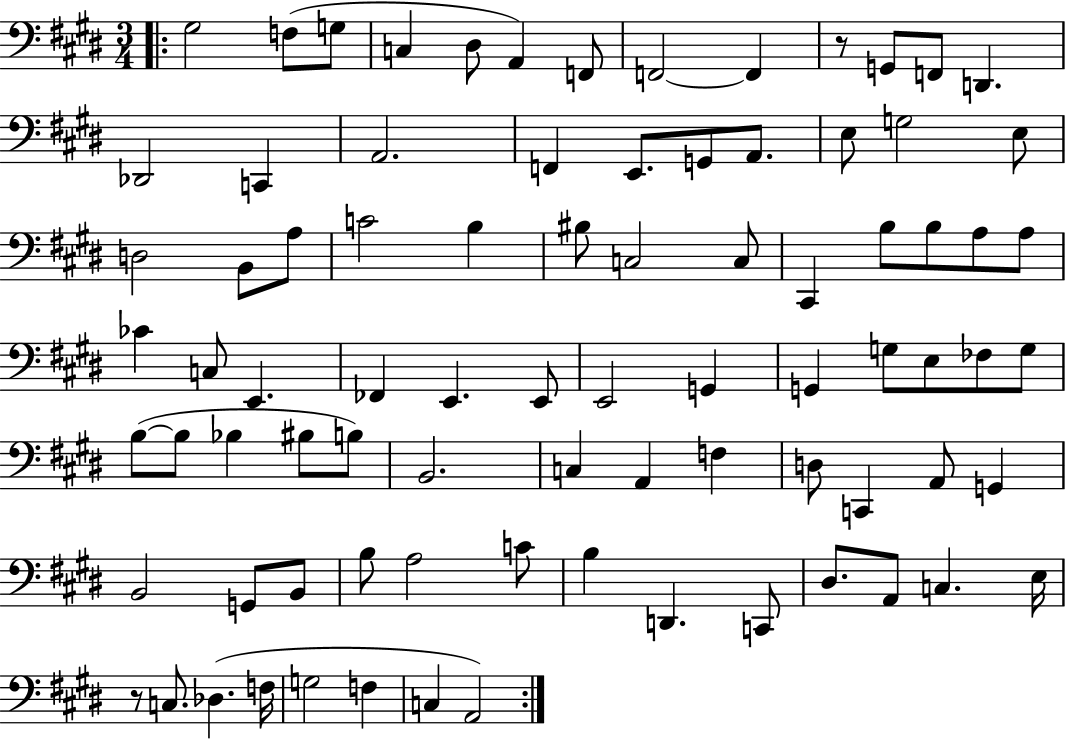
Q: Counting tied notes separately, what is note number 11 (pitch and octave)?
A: F2